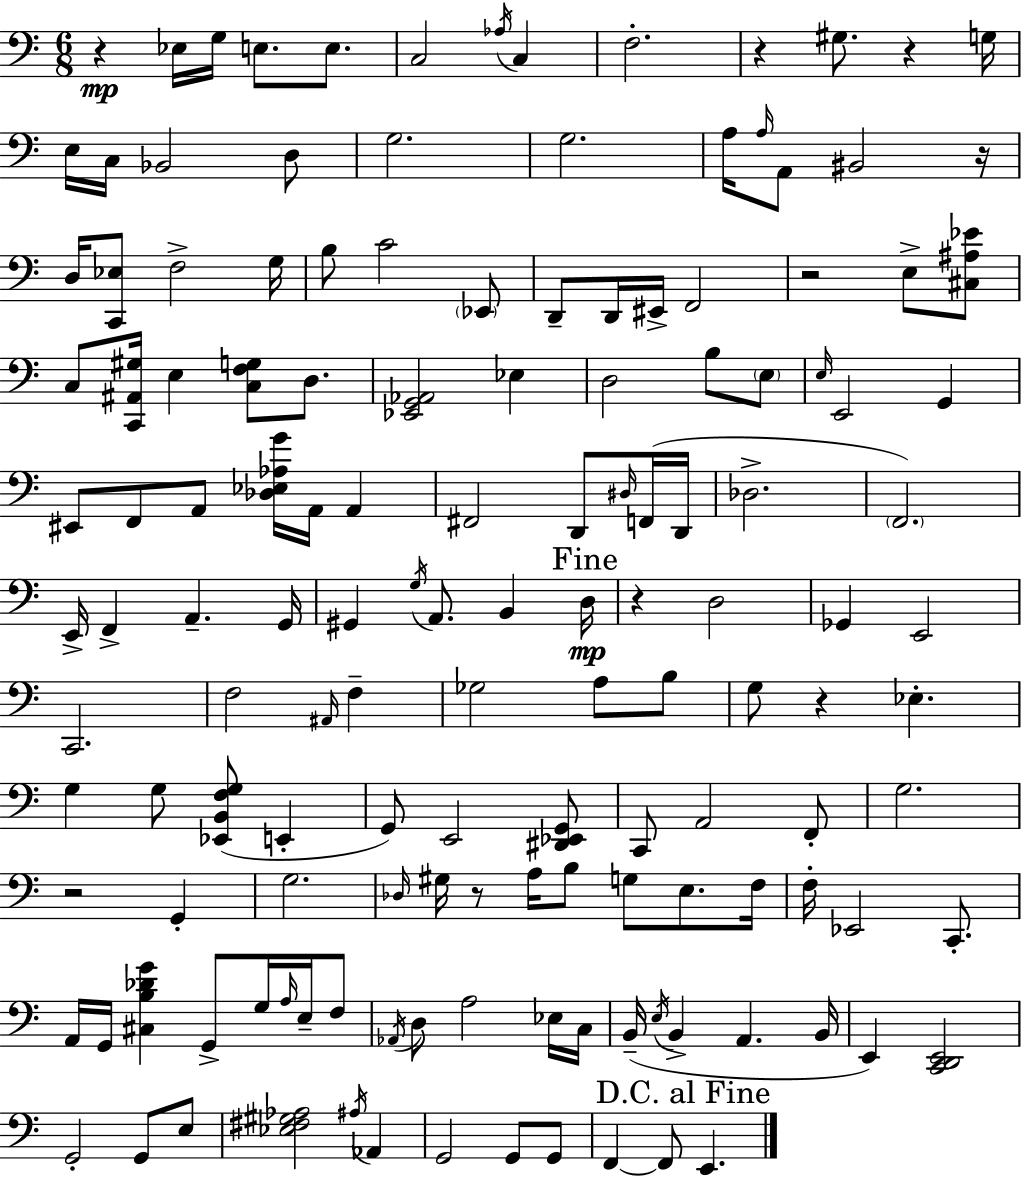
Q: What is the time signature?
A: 6/8